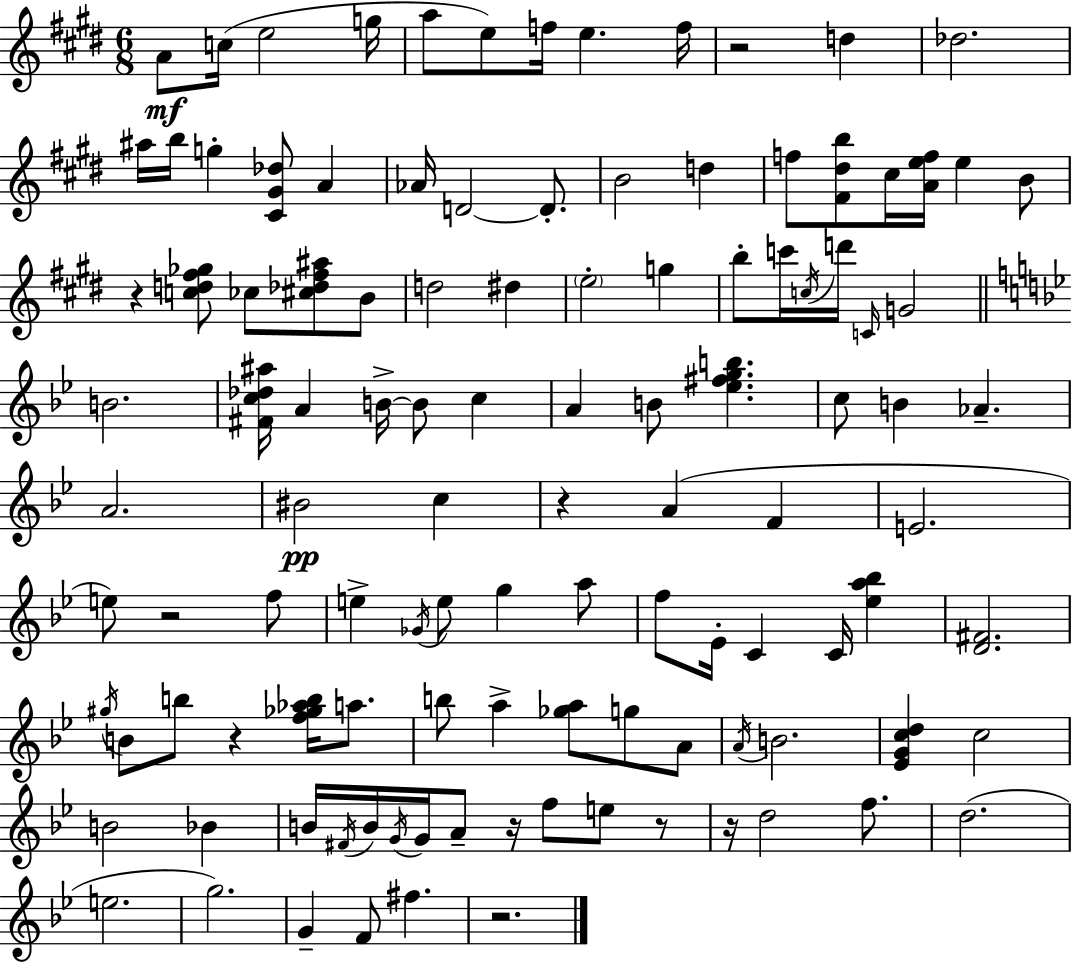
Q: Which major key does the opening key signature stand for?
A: E major